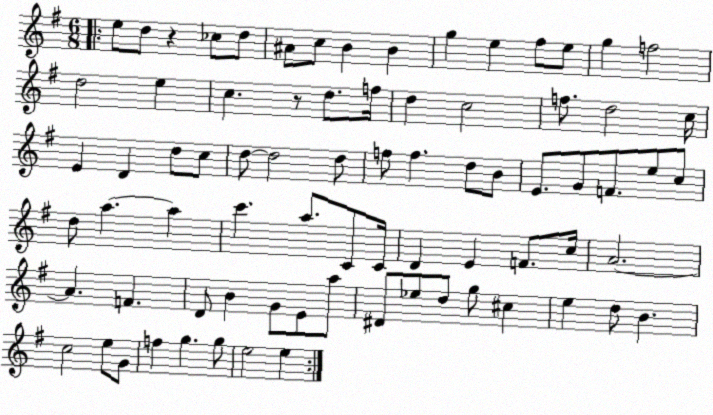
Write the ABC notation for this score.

X:1
T:
M:6/8
L:1/8
K:G
|: e d z2 _c d | ^A c B2 B2 | g2 e2 f e | g2 =f4 |
d4 e2 | c3 z d3/2 =f/2 | d2 c4 | =f3/2 d4 c/2 |
E2 D2 d c | d- d4 d | =f =f3 d B | E3/2 G =F3/2 e c |
d a3- a2 | c'3 a3/2 C C/2 | D2 E2 =F3/2 c/2 | A6- |
A3 =F3 | D B2 G E a | ^D _e =d g ^c2 | e2 d B3 |
c4 e G | =f2 g3 g | e4 e2 :|